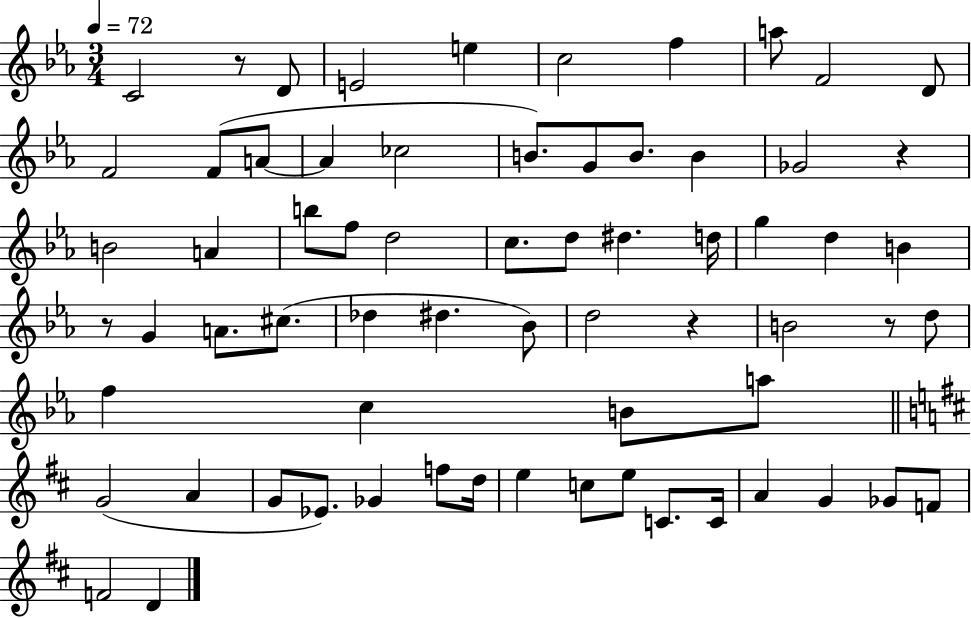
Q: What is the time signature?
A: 3/4